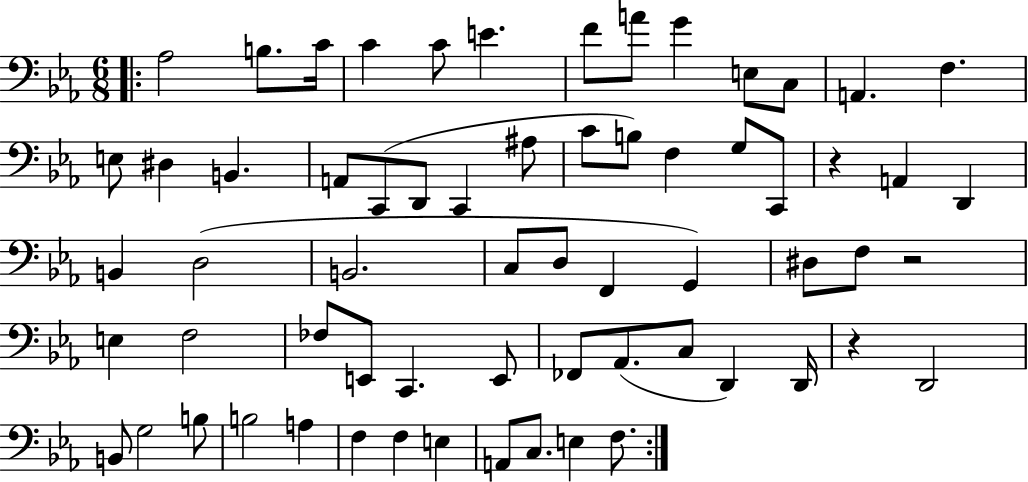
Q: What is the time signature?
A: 6/8